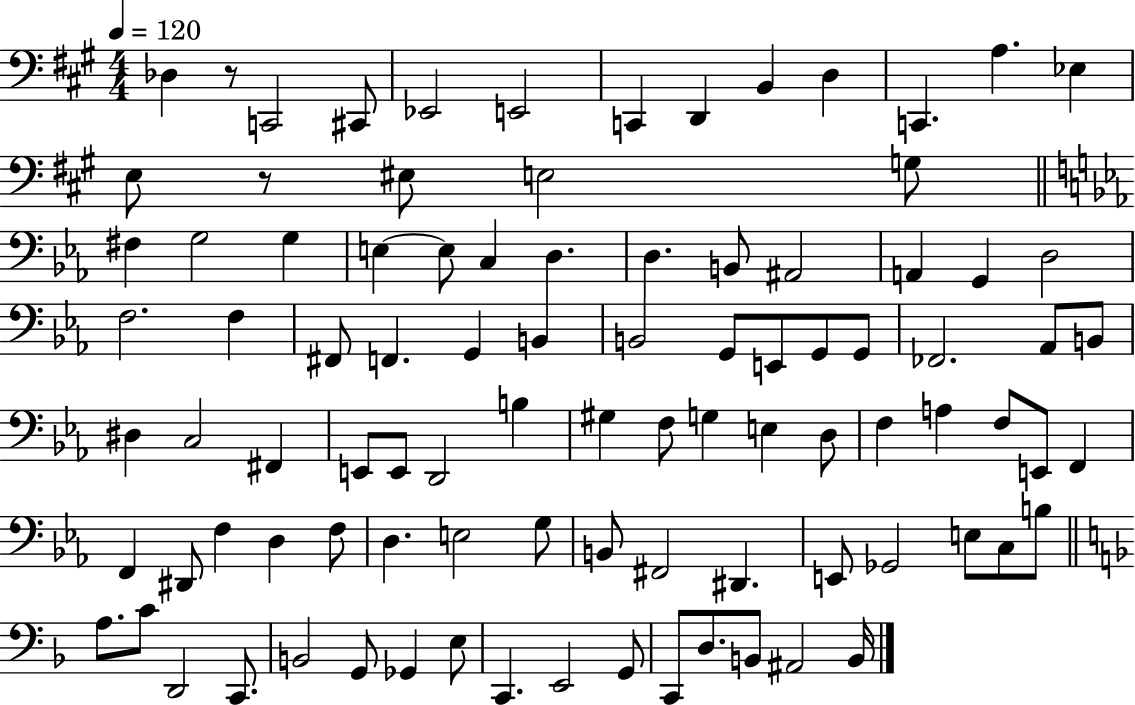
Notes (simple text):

Db3/q R/e C2/h C#2/e Eb2/h E2/h C2/q D2/q B2/q D3/q C2/q. A3/q. Eb3/q E3/e R/e E#3/e E3/h G3/e F#3/q G3/h G3/q E3/q E3/e C3/q D3/q. D3/q. B2/e A#2/h A2/q G2/q D3/h F3/h. F3/q F#2/e F2/q. G2/q B2/q B2/h G2/e E2/e G2/e G2/e Fb2/h. Ab2/e B2/e D#3/q C3/h F#2/q E2/e E2/e D2/h B3/q G#3/q F3/e G3/q E3/q D3/e F3/q A3/q F3/e E2/e F2/q F2/q D#2/e F3/q D3/q F3/e D3/q. E3/h G3/e B2/e F#2/h D#2/q. E2/e Gb2/h E3/e C3/e B3/e A3/e. C4/e D2/h C2/e. B2/h G2/e Gb2/q E3/e C2/q. E2/h G2/e C2/e D3/e. B2/e A#2/h B2/s